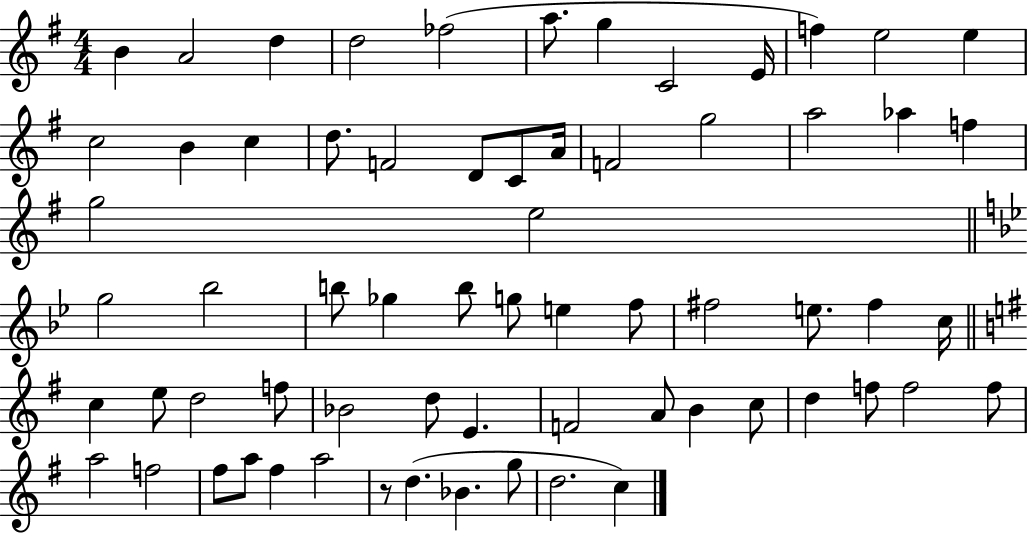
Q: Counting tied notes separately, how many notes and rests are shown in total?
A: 66